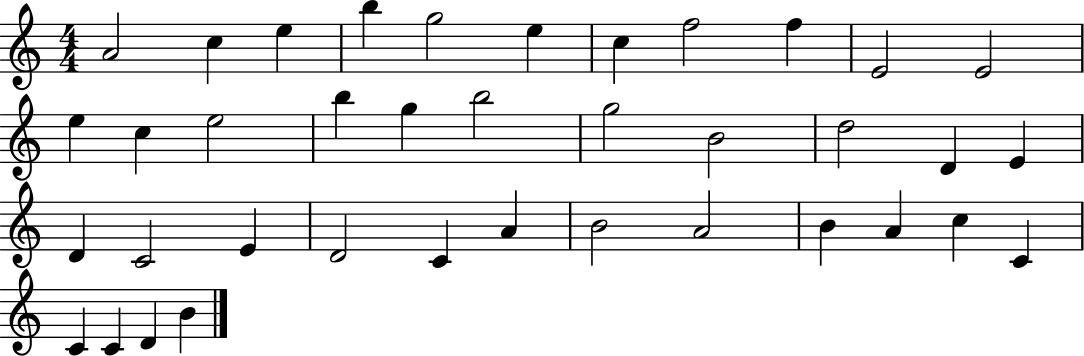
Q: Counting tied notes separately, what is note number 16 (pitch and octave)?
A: G5